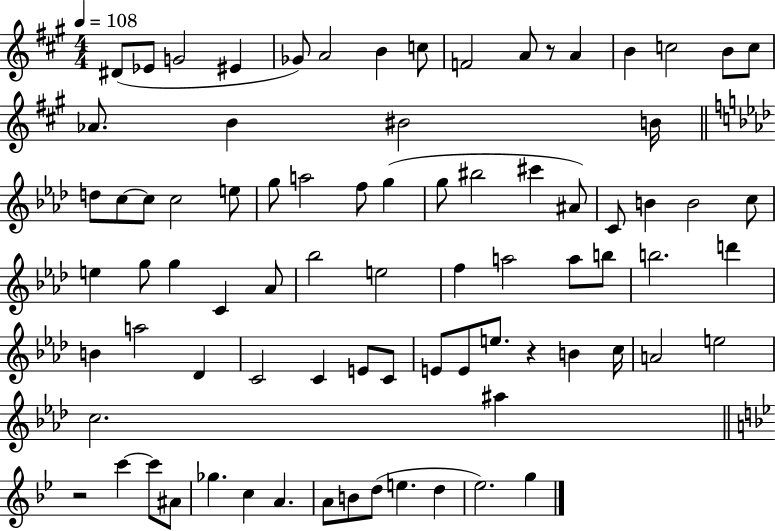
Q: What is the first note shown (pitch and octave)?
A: D#4